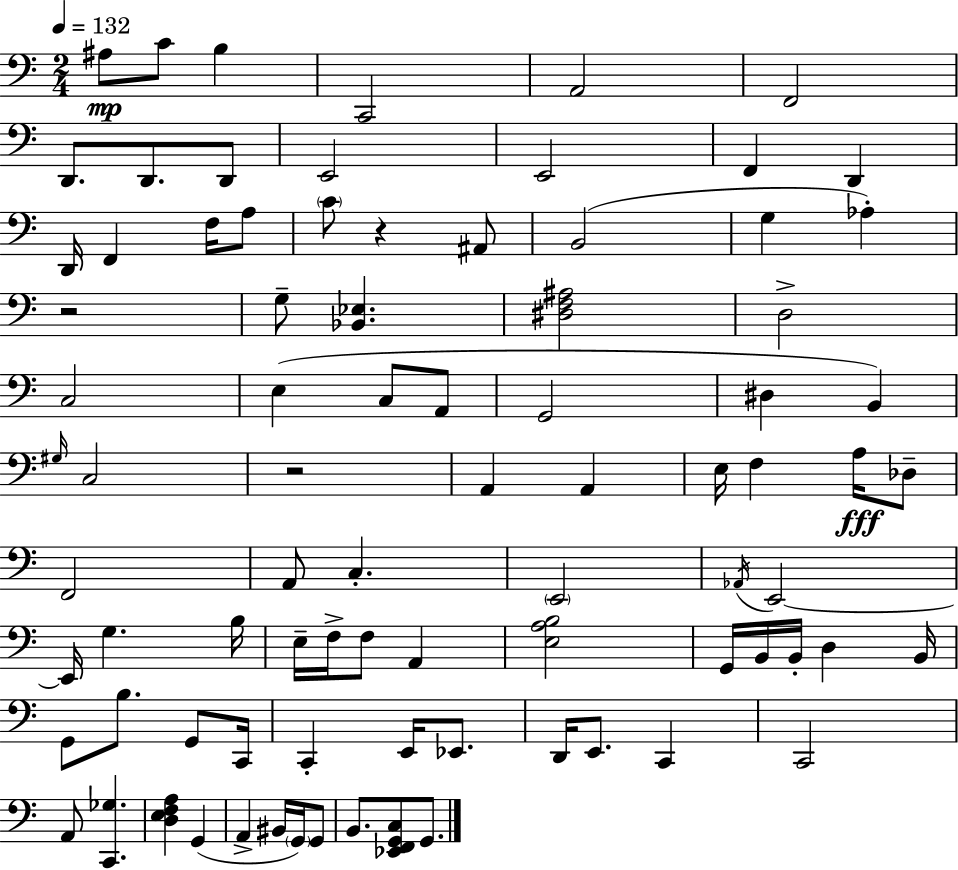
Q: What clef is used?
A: bass